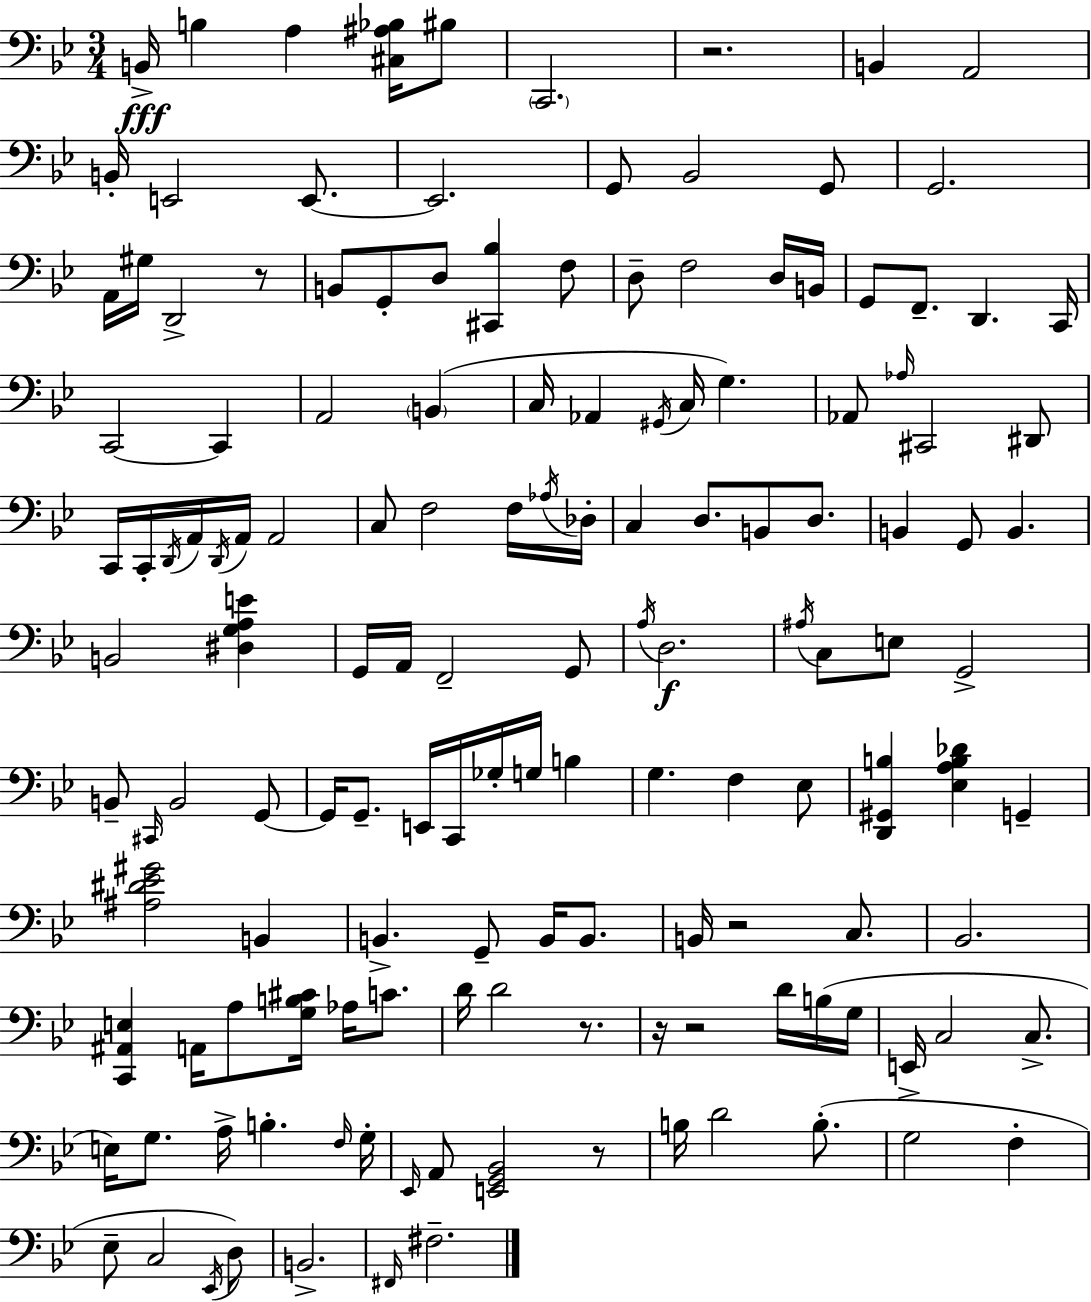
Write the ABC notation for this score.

X:1
T:
M:3/4
L:1/8
K:Bb clef=bass
!fff!!accent!=B,,/2 =B,2 A,2 [^C,^A,_B,]/2 ^B, | C,,6 | z6 | =B,,2 A,,4 |
.=B,,/2 =E,,4 =E,,3/2- | =E,,6 | G,, B,,4 G,, | G,,6 |
A,,/2 ^G,/2 !accent!D,,4 z | =B,, .G,, D, [^C,,_B,]2 F, | !tenuto!D, F,4 D,/2 =B,,/2 | G,, !tenuto!F,,3/2 D,,3 C,,/2 |
C,,4- C,,2 | A,,4 (=B,,2 | C,/2 _A,,2 {/^G,,/2} C,/2 =G,3) | _A,, {_A,/2} ^C,,4 ^D,, |
C,,/2 .C,,/2 {/D,,/2} A,,/2 {/D,,/2} A,,/2 A,,4 | C, F,4 F,/2 {/_A,/2} ._D,/2 | C,2 D,3/2 =B,, D,3/2 | =B,,2 G,, =B,,3 |
=B,,4 [^D,G,A,=E]2 | G,,/2 A,,/2 !tenuto!F,,4 G,, | {/A,/2} !f!D,6 | {/^A,/2} C, =E, !accent!G,,4 |
!tenuto!=B,, {^C,,/2} =B,,4 G,,- | G,,/2 !tenuto!G,,3/2 =E,,/2 C,,/2 ._G,/2 =G,/2 =B,2 | G,3 F,2 E, | [D,,^G,,=B,]2 [E,A,=B,_D]2 !tenuto!=G,,2 |
[^A,^DE^G]4 =B,,2 | !accent!=B,,3 !tenuto!G,, =B,,/2 =B,,3/2 | =B,,/2 z4 C,3/2 | B,,6 |
[C,,^A,,=E,]2 =A,,/2 =A, [G,=B,^C]/2 _A,/2 =C3/2 | D/2 D4 z3/2 | z/2 z4 D/2 (=B,/2 G,/2 | !accent!=E,,/2 C,4 !accent!C,3/2 |
=E,/2) G,3/2 !accent!A,/2 .=B,3 {F,/2} .G,/2 | {E,,/2} A,, [=E,,G,,B,,]4 z | =B,/2 D4 (.=B,3/2 | G,4 .F,2 |
!tenuto!E, C,4 {/E,,/2} D,) | !accent!=B,,6 | {^F,,/2} !tenuto!^F,6 |]